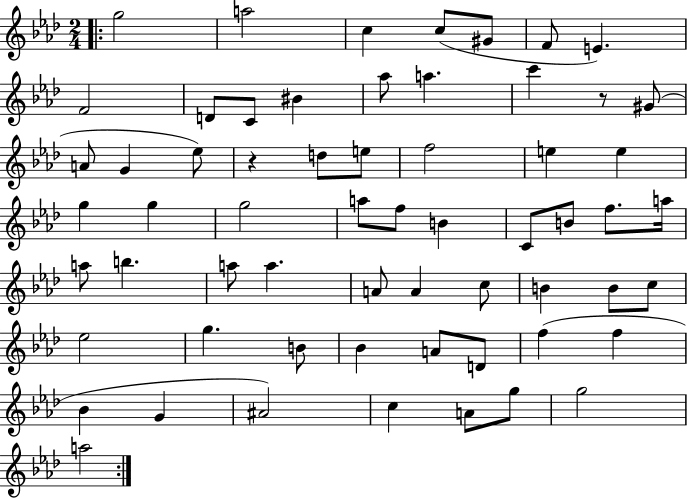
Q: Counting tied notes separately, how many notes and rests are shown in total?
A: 61